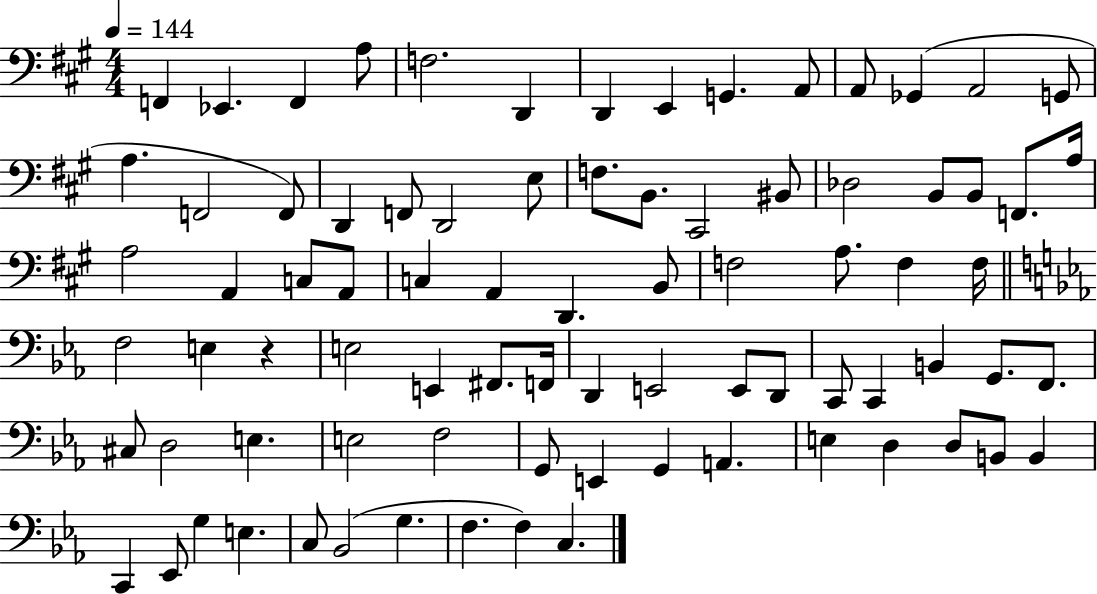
X:1
T:
M:4/4
L:1/8
Q:1/4=144
K:A clef=bass
=F,,2 _E,,3 =F,,2 A, | =F,6 D,,2 | D,,2 E,,2 =G,,3 A,, | A,, (_G,,2 A,,4 =G,, |
A,3 =F,,4 =F,,) | D,,2 =F,, D,,4 E, | =F,3/2 B,,3/2 C,,4 ^B,, | _D,4 B,, B,, =F,,3/2 A,/2 |
A,4 A,,2 =C, A,, | =C,2 A,,2 D,,3 B,, | =F,4 A,3/2 =F,2 =F,/2 ||
K:Cm clef=bass
F,4 =E,2 z2 | =E,4 =E,,2 ^F,,3/2 =F,,/2 | D,,2 =E,,4 =E,, D,, | C,, C,,2 =B,,2 G,,3/2 F,,3/2 |
^C, D,4 =E,3 | =E,4 F,4 | G,, =E,,2 G,,2 =A,,3 | =E,2 D,2 D, =B,, =B,,2 |
C,,2 E,, G,2 =E,3 | C, (B,,4 G,3 | F,3 F,2) C,3 |]